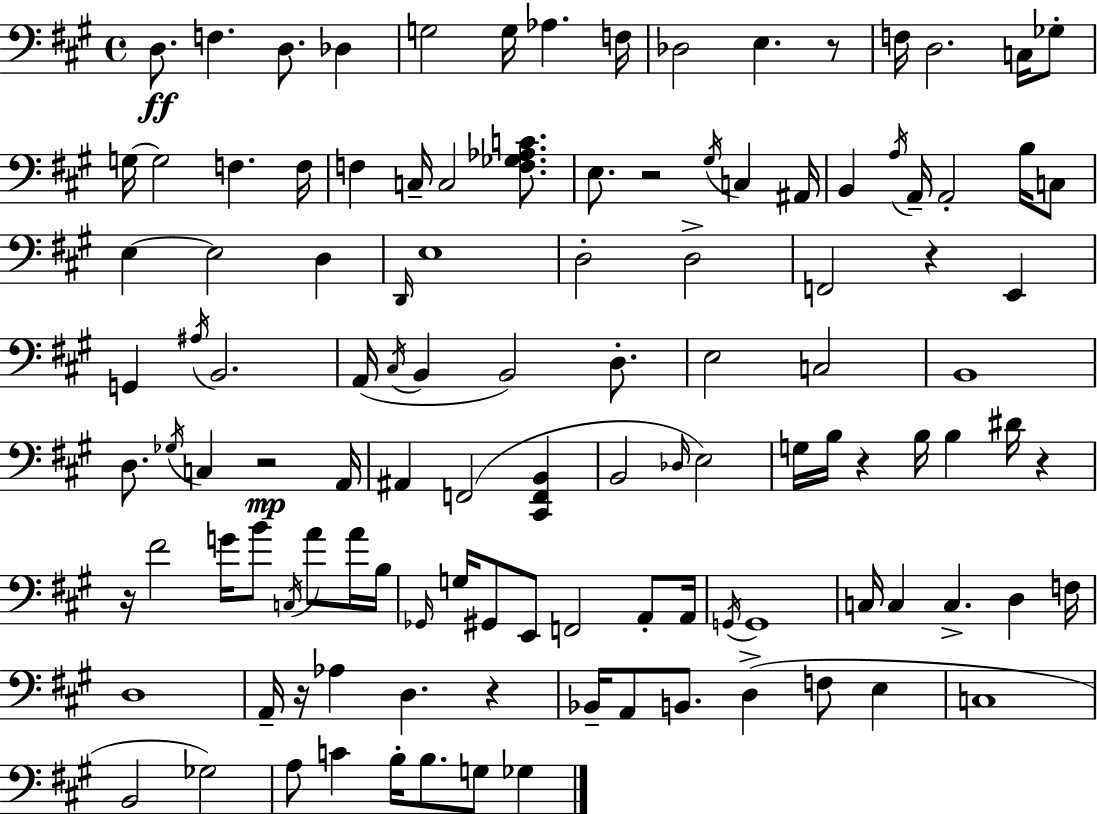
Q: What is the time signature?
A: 4/4